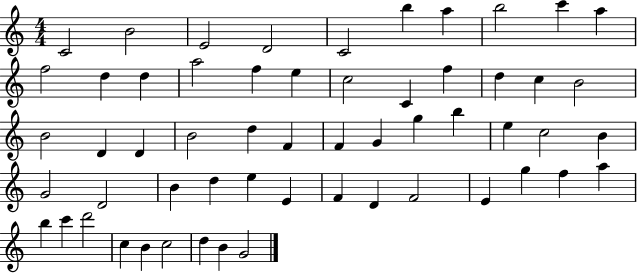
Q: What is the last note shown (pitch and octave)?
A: G4